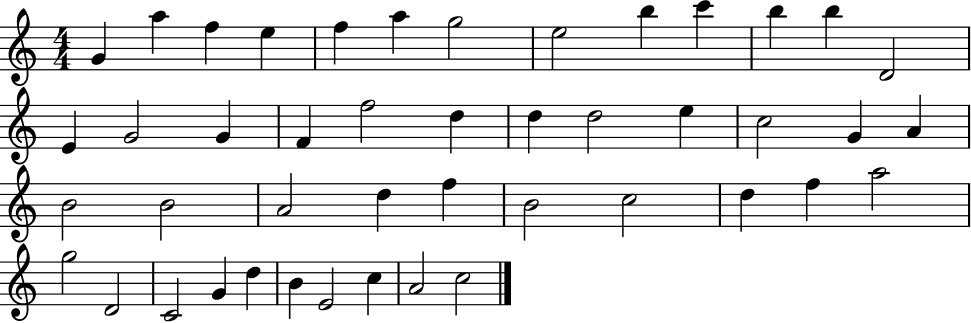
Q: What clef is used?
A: treble